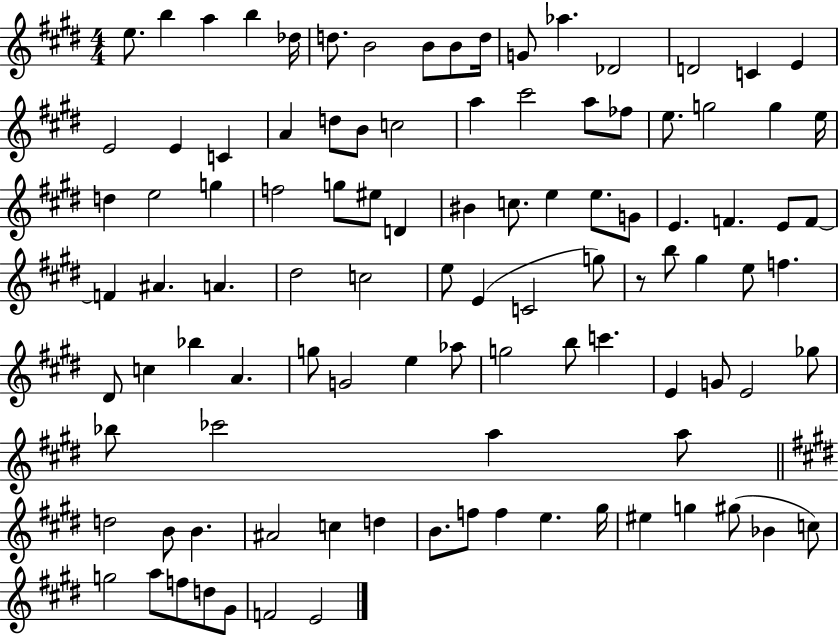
{
  \clef treble
  \numericTimeSignature
  \time 4/4
  \key e \major
  e''8. b''4 a''4 b''4 des''16 | d''8. b'2 b'8 b'8 d''16 | g'8 aes''4. des'2 | d'2 c'4 e'4 | \break e'2 e'4 c'4 | a'4 d''8 b'8 c''2 | a''4 cis'''2 a''8 fes''8 | e''8. g''2 g''4 e''16 | \break d''4 e''2 g''4 | f''2 g''8 eis''8 d'4 | bis'4 c''8. e''4 e''8. g'8 | e'4. f'4. e'8 f'8~ | \break f'4 ais'4. a'4. | dis''2 c''2 | e''8 e'4( c'2 g''8) | r8 b''8 gis''4 e''8 f''4. | \break dis'8 c''4 bes''4 a'4. | g''8 g'2 e''4 aes''8 | g''2 b''8 c'''4. | e'4 g'8 e'2 ges''8 | \break bes''8 ces'''2 a''4 a''8 | \bar "||" \break \key e \major d''2 b'8 b'4. | ais'2 c''4 d''4 | b'8. f''8 f''4 e''4. gis''16 | eis''4 g''4 gis''8( bes'4 c''8) | \break g''2 a''8 f''8 d''8 gis'8 | f'2 e'2 | \bar "|."
}